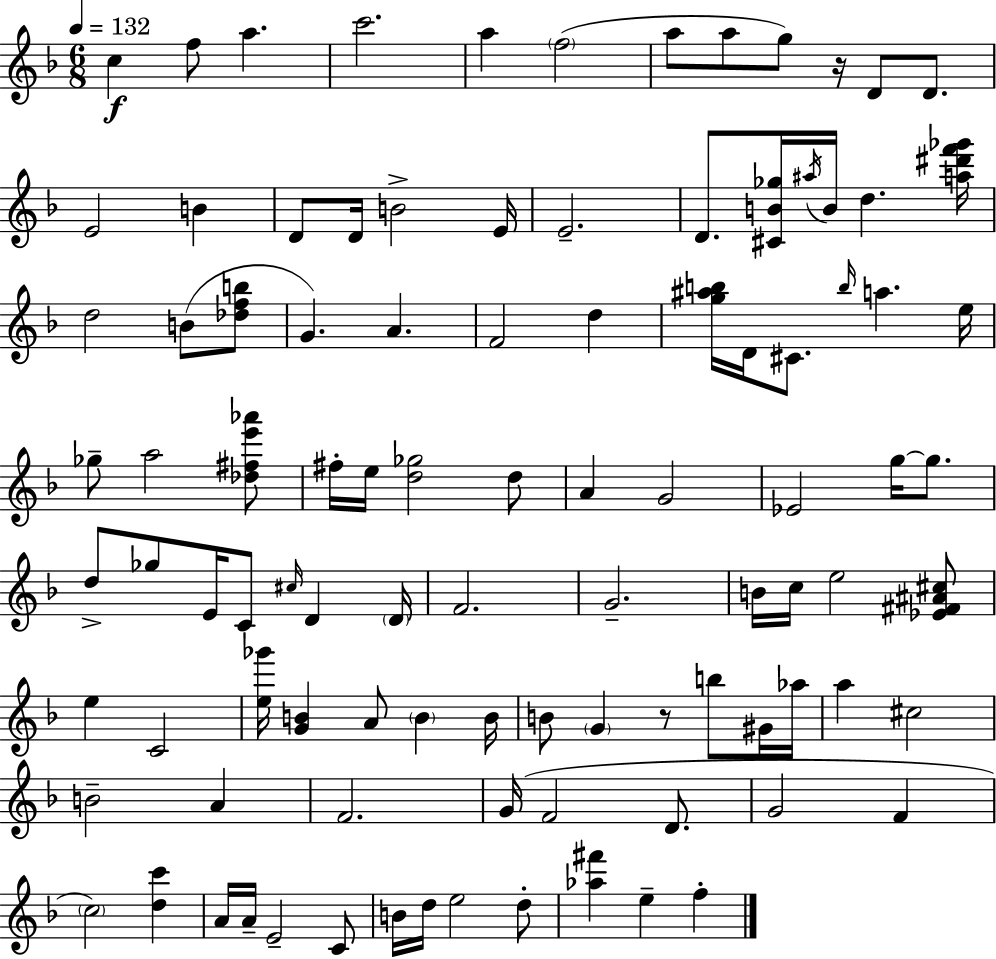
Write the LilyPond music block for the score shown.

{
  \clef treble
  \numericTimeSignature
  \time 6/8
  \key f \major
  \tempo 4 = 132
  c''4\f f''8 a''4. | c'''2. | a''4 \parenthesize f''2( | a''8 a''8 g''8) r16 d'8 d'8. | \break e'2 b'4 | d'8 d'16 b'2-> e'16 | e'2.-- | d'8. <cis' b' ges''>16 \acciaccatura { ais''16 } b'16 d''4. <a'' dis''' f''' ges'''>16 | \break d''2 b'8( <des'' f'' b''>8 | g'4.) a'4. | f'2 d''4 | <g'' ais'' b''>16 d'16 cis'8. \grace { b''16 } a''4. e''16 | \break ges''8-- a''2 <des'' fis'' e''' aes'''>8 | fis''16-. e''16 <d'' ges''>2 d''8 | a'4 g'2 | ees'2 g''16~ g''8. | \break d''8-> ges''8 e'16 c'8 \grace { cis''16 } d'4 \parenthesize d'16 | f'2. | g'2.-- | b'16 c''16 e''2 <ees' fis' ais' cis''>8 | \break e''4 c'2 | <e'' ges'''>16 <g' b'>4 a'8 \parenthesize b'4 b'16 | b'8 \parenthesize g'4 r8 b''8 gis'16 aes''16 | a''4 cis''2 | \break b'2-- a'4 | f'2. | g'16( f'2 d'8. | g'2 f'4 | \break \parenthesize c''2) <d'' c'''>4 | a'16 a'16-- e'2-- c'8 | b'16 d''16 e''2 d''8-. | <aes'' fis'''>4 e''4-- f''4-. | \break \bar "|."
}